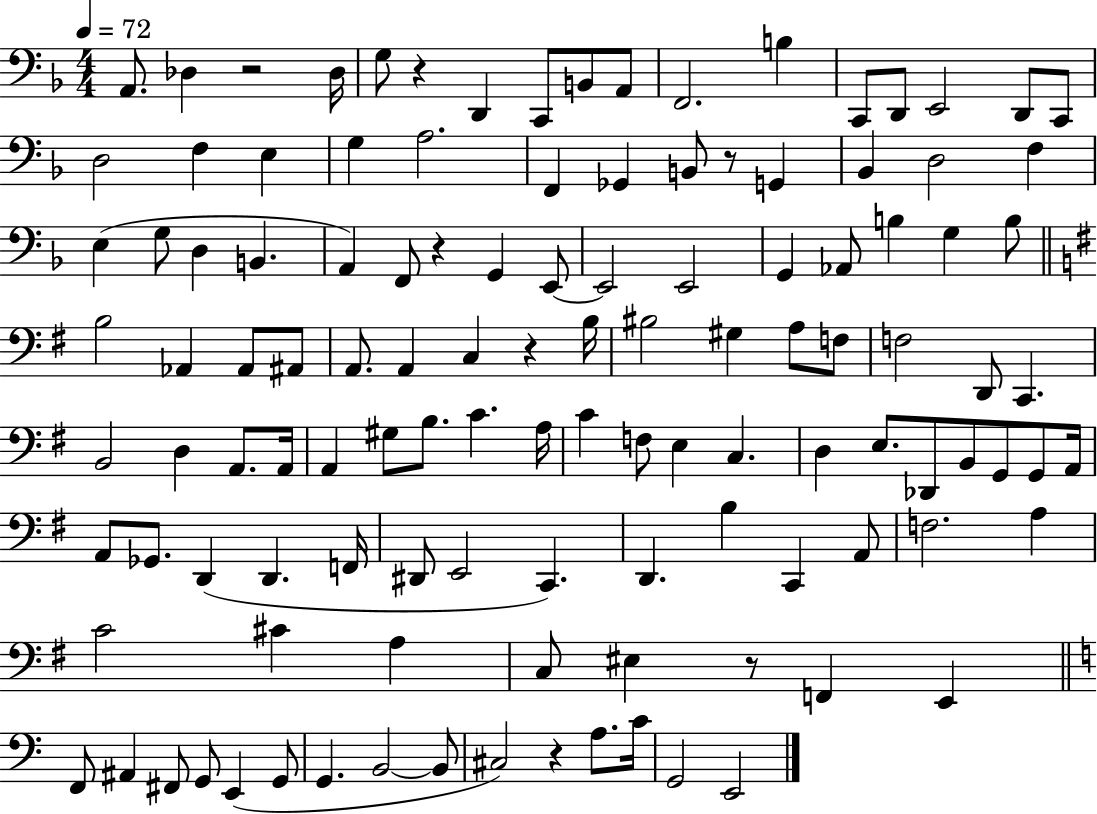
X:1
T:
M:4/4
L:1/8
Q:1/4=72
K:F clef=bass
A,,3/2 _D,2 z4 _D,/2 | G, z2 D,,2 C,, =B,, A,, | F,,6 =B,2 | C,, D,, E,,4 D,, C,, |
D,4 F,2 E,2 | G,2 A,6 | F,,2 _G,,2 =B,, z =G,,2 | B,,2 D,4 F,2 |
(E,2 G, D,2 =B,,3 | A,,2) F,, z2 G,,2 E,,- | E,,4 E,,4 | G,,2 _A,, =B,2 G,2 =B, ||
K:G clef=bass
B,4 _A,,2 _A,, ^A,, | A,,3/2 A,,2 C,2 z2 B,/2 | ^B,4 ^G,2 A, =F, | =F,4 D,, C,,3 |
B,,4 D,2 A,,3/2 A,,/2 | A,,2 ^G, B,3/2 C3 A,/2 | C2 =F, E,2 C,3 | D,2 E,3/2 _D,, B,, G,, G,, A,,/2 |
A,, _G,,3/2 (D,,2 D,,3 =F,,/2 | ^D,, E,,4 C,,3) | D,,3 B,2 C,,2 A,, | =F,6 A,2 |
C4 ^C2 A,2 | C, ^E,2 z =F,,2 =E,,2 ||
K:C clef=bass
F,, ^A,,2 ^F,, G,, (E,,2 G,, | G,,3 B,,4- B,, | ^C,4) z2 A,3/2 =C/2 | G,,4 E,,4 |]